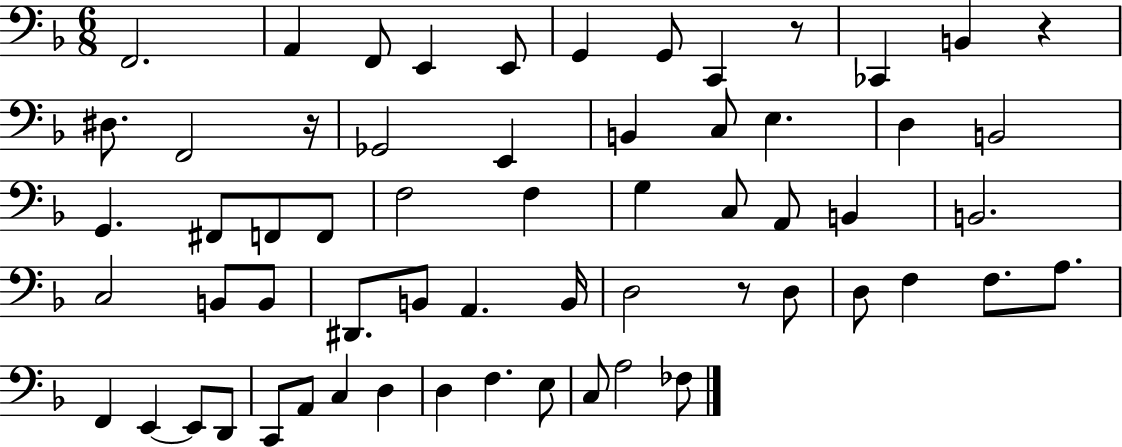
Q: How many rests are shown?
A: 4